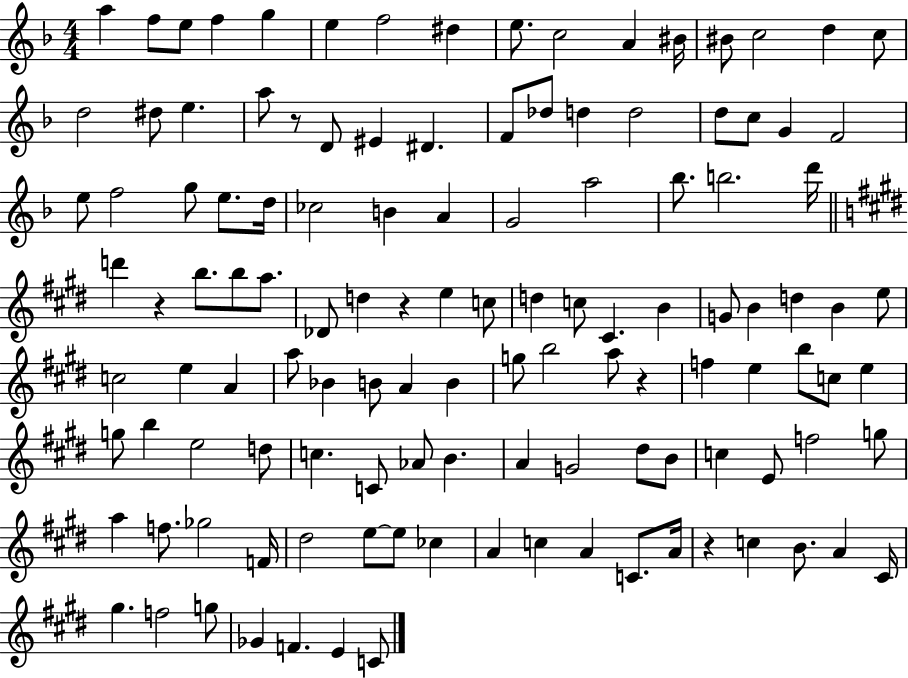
{
  \clef treble
  \numericTimeSignature
  \time 4/4
  \key f \major
  a''4 f''8 e''8 f''4 g''4 | e''4 f''2 dis''4 | e''8. c''2 a'4 bis'16 | bis'8 c''2 d''4 c''8 | \break d''2 dis''8 e''4. | a''8 r8 d'8 eis'4 dis'4. | f'8 des''8 d''4 d''2 | d''8 c''8 g'4 f'2 | \break e''8 f''2 g''8 e''8. d''16 | ces''2 b'4 a'4 | g'2 a''2 | bes''8. b''2. d'''16 | \break \bar "||" \break \key e \major d'''4 r4 b''8. b''8 a''8. | des'8 d''4 r4 e''4 c''8 | d''4 c''8 cis'4. b'4 | g'8 b'4 d''4 b'4 e''8 | \break c''2 e''4 a'4 | a''8 bes'4 b'8 a'4 b'4 | g''8 b''2 a''8 r4 | f''4 e''4 b''8 c''8 e''4 | \break g''8 b''4 e''2 d''8 | c''4. c'8 aes'8 b'4. | a'4 g'2 dis''8 b'8 | c''4 e'8 f''2 g''8 | \break a''4 f''8. ges''2 f'16 | dis''2 e''8~ e''8 ces''4 | a'4 c''4 a'4 c'8. a'16 | r4 c''4 b'8. a'4 cis'16 | \break gis''4. f''2 g''8 | ges'4 f'4. e'4 c'8 | \bar "|."
}